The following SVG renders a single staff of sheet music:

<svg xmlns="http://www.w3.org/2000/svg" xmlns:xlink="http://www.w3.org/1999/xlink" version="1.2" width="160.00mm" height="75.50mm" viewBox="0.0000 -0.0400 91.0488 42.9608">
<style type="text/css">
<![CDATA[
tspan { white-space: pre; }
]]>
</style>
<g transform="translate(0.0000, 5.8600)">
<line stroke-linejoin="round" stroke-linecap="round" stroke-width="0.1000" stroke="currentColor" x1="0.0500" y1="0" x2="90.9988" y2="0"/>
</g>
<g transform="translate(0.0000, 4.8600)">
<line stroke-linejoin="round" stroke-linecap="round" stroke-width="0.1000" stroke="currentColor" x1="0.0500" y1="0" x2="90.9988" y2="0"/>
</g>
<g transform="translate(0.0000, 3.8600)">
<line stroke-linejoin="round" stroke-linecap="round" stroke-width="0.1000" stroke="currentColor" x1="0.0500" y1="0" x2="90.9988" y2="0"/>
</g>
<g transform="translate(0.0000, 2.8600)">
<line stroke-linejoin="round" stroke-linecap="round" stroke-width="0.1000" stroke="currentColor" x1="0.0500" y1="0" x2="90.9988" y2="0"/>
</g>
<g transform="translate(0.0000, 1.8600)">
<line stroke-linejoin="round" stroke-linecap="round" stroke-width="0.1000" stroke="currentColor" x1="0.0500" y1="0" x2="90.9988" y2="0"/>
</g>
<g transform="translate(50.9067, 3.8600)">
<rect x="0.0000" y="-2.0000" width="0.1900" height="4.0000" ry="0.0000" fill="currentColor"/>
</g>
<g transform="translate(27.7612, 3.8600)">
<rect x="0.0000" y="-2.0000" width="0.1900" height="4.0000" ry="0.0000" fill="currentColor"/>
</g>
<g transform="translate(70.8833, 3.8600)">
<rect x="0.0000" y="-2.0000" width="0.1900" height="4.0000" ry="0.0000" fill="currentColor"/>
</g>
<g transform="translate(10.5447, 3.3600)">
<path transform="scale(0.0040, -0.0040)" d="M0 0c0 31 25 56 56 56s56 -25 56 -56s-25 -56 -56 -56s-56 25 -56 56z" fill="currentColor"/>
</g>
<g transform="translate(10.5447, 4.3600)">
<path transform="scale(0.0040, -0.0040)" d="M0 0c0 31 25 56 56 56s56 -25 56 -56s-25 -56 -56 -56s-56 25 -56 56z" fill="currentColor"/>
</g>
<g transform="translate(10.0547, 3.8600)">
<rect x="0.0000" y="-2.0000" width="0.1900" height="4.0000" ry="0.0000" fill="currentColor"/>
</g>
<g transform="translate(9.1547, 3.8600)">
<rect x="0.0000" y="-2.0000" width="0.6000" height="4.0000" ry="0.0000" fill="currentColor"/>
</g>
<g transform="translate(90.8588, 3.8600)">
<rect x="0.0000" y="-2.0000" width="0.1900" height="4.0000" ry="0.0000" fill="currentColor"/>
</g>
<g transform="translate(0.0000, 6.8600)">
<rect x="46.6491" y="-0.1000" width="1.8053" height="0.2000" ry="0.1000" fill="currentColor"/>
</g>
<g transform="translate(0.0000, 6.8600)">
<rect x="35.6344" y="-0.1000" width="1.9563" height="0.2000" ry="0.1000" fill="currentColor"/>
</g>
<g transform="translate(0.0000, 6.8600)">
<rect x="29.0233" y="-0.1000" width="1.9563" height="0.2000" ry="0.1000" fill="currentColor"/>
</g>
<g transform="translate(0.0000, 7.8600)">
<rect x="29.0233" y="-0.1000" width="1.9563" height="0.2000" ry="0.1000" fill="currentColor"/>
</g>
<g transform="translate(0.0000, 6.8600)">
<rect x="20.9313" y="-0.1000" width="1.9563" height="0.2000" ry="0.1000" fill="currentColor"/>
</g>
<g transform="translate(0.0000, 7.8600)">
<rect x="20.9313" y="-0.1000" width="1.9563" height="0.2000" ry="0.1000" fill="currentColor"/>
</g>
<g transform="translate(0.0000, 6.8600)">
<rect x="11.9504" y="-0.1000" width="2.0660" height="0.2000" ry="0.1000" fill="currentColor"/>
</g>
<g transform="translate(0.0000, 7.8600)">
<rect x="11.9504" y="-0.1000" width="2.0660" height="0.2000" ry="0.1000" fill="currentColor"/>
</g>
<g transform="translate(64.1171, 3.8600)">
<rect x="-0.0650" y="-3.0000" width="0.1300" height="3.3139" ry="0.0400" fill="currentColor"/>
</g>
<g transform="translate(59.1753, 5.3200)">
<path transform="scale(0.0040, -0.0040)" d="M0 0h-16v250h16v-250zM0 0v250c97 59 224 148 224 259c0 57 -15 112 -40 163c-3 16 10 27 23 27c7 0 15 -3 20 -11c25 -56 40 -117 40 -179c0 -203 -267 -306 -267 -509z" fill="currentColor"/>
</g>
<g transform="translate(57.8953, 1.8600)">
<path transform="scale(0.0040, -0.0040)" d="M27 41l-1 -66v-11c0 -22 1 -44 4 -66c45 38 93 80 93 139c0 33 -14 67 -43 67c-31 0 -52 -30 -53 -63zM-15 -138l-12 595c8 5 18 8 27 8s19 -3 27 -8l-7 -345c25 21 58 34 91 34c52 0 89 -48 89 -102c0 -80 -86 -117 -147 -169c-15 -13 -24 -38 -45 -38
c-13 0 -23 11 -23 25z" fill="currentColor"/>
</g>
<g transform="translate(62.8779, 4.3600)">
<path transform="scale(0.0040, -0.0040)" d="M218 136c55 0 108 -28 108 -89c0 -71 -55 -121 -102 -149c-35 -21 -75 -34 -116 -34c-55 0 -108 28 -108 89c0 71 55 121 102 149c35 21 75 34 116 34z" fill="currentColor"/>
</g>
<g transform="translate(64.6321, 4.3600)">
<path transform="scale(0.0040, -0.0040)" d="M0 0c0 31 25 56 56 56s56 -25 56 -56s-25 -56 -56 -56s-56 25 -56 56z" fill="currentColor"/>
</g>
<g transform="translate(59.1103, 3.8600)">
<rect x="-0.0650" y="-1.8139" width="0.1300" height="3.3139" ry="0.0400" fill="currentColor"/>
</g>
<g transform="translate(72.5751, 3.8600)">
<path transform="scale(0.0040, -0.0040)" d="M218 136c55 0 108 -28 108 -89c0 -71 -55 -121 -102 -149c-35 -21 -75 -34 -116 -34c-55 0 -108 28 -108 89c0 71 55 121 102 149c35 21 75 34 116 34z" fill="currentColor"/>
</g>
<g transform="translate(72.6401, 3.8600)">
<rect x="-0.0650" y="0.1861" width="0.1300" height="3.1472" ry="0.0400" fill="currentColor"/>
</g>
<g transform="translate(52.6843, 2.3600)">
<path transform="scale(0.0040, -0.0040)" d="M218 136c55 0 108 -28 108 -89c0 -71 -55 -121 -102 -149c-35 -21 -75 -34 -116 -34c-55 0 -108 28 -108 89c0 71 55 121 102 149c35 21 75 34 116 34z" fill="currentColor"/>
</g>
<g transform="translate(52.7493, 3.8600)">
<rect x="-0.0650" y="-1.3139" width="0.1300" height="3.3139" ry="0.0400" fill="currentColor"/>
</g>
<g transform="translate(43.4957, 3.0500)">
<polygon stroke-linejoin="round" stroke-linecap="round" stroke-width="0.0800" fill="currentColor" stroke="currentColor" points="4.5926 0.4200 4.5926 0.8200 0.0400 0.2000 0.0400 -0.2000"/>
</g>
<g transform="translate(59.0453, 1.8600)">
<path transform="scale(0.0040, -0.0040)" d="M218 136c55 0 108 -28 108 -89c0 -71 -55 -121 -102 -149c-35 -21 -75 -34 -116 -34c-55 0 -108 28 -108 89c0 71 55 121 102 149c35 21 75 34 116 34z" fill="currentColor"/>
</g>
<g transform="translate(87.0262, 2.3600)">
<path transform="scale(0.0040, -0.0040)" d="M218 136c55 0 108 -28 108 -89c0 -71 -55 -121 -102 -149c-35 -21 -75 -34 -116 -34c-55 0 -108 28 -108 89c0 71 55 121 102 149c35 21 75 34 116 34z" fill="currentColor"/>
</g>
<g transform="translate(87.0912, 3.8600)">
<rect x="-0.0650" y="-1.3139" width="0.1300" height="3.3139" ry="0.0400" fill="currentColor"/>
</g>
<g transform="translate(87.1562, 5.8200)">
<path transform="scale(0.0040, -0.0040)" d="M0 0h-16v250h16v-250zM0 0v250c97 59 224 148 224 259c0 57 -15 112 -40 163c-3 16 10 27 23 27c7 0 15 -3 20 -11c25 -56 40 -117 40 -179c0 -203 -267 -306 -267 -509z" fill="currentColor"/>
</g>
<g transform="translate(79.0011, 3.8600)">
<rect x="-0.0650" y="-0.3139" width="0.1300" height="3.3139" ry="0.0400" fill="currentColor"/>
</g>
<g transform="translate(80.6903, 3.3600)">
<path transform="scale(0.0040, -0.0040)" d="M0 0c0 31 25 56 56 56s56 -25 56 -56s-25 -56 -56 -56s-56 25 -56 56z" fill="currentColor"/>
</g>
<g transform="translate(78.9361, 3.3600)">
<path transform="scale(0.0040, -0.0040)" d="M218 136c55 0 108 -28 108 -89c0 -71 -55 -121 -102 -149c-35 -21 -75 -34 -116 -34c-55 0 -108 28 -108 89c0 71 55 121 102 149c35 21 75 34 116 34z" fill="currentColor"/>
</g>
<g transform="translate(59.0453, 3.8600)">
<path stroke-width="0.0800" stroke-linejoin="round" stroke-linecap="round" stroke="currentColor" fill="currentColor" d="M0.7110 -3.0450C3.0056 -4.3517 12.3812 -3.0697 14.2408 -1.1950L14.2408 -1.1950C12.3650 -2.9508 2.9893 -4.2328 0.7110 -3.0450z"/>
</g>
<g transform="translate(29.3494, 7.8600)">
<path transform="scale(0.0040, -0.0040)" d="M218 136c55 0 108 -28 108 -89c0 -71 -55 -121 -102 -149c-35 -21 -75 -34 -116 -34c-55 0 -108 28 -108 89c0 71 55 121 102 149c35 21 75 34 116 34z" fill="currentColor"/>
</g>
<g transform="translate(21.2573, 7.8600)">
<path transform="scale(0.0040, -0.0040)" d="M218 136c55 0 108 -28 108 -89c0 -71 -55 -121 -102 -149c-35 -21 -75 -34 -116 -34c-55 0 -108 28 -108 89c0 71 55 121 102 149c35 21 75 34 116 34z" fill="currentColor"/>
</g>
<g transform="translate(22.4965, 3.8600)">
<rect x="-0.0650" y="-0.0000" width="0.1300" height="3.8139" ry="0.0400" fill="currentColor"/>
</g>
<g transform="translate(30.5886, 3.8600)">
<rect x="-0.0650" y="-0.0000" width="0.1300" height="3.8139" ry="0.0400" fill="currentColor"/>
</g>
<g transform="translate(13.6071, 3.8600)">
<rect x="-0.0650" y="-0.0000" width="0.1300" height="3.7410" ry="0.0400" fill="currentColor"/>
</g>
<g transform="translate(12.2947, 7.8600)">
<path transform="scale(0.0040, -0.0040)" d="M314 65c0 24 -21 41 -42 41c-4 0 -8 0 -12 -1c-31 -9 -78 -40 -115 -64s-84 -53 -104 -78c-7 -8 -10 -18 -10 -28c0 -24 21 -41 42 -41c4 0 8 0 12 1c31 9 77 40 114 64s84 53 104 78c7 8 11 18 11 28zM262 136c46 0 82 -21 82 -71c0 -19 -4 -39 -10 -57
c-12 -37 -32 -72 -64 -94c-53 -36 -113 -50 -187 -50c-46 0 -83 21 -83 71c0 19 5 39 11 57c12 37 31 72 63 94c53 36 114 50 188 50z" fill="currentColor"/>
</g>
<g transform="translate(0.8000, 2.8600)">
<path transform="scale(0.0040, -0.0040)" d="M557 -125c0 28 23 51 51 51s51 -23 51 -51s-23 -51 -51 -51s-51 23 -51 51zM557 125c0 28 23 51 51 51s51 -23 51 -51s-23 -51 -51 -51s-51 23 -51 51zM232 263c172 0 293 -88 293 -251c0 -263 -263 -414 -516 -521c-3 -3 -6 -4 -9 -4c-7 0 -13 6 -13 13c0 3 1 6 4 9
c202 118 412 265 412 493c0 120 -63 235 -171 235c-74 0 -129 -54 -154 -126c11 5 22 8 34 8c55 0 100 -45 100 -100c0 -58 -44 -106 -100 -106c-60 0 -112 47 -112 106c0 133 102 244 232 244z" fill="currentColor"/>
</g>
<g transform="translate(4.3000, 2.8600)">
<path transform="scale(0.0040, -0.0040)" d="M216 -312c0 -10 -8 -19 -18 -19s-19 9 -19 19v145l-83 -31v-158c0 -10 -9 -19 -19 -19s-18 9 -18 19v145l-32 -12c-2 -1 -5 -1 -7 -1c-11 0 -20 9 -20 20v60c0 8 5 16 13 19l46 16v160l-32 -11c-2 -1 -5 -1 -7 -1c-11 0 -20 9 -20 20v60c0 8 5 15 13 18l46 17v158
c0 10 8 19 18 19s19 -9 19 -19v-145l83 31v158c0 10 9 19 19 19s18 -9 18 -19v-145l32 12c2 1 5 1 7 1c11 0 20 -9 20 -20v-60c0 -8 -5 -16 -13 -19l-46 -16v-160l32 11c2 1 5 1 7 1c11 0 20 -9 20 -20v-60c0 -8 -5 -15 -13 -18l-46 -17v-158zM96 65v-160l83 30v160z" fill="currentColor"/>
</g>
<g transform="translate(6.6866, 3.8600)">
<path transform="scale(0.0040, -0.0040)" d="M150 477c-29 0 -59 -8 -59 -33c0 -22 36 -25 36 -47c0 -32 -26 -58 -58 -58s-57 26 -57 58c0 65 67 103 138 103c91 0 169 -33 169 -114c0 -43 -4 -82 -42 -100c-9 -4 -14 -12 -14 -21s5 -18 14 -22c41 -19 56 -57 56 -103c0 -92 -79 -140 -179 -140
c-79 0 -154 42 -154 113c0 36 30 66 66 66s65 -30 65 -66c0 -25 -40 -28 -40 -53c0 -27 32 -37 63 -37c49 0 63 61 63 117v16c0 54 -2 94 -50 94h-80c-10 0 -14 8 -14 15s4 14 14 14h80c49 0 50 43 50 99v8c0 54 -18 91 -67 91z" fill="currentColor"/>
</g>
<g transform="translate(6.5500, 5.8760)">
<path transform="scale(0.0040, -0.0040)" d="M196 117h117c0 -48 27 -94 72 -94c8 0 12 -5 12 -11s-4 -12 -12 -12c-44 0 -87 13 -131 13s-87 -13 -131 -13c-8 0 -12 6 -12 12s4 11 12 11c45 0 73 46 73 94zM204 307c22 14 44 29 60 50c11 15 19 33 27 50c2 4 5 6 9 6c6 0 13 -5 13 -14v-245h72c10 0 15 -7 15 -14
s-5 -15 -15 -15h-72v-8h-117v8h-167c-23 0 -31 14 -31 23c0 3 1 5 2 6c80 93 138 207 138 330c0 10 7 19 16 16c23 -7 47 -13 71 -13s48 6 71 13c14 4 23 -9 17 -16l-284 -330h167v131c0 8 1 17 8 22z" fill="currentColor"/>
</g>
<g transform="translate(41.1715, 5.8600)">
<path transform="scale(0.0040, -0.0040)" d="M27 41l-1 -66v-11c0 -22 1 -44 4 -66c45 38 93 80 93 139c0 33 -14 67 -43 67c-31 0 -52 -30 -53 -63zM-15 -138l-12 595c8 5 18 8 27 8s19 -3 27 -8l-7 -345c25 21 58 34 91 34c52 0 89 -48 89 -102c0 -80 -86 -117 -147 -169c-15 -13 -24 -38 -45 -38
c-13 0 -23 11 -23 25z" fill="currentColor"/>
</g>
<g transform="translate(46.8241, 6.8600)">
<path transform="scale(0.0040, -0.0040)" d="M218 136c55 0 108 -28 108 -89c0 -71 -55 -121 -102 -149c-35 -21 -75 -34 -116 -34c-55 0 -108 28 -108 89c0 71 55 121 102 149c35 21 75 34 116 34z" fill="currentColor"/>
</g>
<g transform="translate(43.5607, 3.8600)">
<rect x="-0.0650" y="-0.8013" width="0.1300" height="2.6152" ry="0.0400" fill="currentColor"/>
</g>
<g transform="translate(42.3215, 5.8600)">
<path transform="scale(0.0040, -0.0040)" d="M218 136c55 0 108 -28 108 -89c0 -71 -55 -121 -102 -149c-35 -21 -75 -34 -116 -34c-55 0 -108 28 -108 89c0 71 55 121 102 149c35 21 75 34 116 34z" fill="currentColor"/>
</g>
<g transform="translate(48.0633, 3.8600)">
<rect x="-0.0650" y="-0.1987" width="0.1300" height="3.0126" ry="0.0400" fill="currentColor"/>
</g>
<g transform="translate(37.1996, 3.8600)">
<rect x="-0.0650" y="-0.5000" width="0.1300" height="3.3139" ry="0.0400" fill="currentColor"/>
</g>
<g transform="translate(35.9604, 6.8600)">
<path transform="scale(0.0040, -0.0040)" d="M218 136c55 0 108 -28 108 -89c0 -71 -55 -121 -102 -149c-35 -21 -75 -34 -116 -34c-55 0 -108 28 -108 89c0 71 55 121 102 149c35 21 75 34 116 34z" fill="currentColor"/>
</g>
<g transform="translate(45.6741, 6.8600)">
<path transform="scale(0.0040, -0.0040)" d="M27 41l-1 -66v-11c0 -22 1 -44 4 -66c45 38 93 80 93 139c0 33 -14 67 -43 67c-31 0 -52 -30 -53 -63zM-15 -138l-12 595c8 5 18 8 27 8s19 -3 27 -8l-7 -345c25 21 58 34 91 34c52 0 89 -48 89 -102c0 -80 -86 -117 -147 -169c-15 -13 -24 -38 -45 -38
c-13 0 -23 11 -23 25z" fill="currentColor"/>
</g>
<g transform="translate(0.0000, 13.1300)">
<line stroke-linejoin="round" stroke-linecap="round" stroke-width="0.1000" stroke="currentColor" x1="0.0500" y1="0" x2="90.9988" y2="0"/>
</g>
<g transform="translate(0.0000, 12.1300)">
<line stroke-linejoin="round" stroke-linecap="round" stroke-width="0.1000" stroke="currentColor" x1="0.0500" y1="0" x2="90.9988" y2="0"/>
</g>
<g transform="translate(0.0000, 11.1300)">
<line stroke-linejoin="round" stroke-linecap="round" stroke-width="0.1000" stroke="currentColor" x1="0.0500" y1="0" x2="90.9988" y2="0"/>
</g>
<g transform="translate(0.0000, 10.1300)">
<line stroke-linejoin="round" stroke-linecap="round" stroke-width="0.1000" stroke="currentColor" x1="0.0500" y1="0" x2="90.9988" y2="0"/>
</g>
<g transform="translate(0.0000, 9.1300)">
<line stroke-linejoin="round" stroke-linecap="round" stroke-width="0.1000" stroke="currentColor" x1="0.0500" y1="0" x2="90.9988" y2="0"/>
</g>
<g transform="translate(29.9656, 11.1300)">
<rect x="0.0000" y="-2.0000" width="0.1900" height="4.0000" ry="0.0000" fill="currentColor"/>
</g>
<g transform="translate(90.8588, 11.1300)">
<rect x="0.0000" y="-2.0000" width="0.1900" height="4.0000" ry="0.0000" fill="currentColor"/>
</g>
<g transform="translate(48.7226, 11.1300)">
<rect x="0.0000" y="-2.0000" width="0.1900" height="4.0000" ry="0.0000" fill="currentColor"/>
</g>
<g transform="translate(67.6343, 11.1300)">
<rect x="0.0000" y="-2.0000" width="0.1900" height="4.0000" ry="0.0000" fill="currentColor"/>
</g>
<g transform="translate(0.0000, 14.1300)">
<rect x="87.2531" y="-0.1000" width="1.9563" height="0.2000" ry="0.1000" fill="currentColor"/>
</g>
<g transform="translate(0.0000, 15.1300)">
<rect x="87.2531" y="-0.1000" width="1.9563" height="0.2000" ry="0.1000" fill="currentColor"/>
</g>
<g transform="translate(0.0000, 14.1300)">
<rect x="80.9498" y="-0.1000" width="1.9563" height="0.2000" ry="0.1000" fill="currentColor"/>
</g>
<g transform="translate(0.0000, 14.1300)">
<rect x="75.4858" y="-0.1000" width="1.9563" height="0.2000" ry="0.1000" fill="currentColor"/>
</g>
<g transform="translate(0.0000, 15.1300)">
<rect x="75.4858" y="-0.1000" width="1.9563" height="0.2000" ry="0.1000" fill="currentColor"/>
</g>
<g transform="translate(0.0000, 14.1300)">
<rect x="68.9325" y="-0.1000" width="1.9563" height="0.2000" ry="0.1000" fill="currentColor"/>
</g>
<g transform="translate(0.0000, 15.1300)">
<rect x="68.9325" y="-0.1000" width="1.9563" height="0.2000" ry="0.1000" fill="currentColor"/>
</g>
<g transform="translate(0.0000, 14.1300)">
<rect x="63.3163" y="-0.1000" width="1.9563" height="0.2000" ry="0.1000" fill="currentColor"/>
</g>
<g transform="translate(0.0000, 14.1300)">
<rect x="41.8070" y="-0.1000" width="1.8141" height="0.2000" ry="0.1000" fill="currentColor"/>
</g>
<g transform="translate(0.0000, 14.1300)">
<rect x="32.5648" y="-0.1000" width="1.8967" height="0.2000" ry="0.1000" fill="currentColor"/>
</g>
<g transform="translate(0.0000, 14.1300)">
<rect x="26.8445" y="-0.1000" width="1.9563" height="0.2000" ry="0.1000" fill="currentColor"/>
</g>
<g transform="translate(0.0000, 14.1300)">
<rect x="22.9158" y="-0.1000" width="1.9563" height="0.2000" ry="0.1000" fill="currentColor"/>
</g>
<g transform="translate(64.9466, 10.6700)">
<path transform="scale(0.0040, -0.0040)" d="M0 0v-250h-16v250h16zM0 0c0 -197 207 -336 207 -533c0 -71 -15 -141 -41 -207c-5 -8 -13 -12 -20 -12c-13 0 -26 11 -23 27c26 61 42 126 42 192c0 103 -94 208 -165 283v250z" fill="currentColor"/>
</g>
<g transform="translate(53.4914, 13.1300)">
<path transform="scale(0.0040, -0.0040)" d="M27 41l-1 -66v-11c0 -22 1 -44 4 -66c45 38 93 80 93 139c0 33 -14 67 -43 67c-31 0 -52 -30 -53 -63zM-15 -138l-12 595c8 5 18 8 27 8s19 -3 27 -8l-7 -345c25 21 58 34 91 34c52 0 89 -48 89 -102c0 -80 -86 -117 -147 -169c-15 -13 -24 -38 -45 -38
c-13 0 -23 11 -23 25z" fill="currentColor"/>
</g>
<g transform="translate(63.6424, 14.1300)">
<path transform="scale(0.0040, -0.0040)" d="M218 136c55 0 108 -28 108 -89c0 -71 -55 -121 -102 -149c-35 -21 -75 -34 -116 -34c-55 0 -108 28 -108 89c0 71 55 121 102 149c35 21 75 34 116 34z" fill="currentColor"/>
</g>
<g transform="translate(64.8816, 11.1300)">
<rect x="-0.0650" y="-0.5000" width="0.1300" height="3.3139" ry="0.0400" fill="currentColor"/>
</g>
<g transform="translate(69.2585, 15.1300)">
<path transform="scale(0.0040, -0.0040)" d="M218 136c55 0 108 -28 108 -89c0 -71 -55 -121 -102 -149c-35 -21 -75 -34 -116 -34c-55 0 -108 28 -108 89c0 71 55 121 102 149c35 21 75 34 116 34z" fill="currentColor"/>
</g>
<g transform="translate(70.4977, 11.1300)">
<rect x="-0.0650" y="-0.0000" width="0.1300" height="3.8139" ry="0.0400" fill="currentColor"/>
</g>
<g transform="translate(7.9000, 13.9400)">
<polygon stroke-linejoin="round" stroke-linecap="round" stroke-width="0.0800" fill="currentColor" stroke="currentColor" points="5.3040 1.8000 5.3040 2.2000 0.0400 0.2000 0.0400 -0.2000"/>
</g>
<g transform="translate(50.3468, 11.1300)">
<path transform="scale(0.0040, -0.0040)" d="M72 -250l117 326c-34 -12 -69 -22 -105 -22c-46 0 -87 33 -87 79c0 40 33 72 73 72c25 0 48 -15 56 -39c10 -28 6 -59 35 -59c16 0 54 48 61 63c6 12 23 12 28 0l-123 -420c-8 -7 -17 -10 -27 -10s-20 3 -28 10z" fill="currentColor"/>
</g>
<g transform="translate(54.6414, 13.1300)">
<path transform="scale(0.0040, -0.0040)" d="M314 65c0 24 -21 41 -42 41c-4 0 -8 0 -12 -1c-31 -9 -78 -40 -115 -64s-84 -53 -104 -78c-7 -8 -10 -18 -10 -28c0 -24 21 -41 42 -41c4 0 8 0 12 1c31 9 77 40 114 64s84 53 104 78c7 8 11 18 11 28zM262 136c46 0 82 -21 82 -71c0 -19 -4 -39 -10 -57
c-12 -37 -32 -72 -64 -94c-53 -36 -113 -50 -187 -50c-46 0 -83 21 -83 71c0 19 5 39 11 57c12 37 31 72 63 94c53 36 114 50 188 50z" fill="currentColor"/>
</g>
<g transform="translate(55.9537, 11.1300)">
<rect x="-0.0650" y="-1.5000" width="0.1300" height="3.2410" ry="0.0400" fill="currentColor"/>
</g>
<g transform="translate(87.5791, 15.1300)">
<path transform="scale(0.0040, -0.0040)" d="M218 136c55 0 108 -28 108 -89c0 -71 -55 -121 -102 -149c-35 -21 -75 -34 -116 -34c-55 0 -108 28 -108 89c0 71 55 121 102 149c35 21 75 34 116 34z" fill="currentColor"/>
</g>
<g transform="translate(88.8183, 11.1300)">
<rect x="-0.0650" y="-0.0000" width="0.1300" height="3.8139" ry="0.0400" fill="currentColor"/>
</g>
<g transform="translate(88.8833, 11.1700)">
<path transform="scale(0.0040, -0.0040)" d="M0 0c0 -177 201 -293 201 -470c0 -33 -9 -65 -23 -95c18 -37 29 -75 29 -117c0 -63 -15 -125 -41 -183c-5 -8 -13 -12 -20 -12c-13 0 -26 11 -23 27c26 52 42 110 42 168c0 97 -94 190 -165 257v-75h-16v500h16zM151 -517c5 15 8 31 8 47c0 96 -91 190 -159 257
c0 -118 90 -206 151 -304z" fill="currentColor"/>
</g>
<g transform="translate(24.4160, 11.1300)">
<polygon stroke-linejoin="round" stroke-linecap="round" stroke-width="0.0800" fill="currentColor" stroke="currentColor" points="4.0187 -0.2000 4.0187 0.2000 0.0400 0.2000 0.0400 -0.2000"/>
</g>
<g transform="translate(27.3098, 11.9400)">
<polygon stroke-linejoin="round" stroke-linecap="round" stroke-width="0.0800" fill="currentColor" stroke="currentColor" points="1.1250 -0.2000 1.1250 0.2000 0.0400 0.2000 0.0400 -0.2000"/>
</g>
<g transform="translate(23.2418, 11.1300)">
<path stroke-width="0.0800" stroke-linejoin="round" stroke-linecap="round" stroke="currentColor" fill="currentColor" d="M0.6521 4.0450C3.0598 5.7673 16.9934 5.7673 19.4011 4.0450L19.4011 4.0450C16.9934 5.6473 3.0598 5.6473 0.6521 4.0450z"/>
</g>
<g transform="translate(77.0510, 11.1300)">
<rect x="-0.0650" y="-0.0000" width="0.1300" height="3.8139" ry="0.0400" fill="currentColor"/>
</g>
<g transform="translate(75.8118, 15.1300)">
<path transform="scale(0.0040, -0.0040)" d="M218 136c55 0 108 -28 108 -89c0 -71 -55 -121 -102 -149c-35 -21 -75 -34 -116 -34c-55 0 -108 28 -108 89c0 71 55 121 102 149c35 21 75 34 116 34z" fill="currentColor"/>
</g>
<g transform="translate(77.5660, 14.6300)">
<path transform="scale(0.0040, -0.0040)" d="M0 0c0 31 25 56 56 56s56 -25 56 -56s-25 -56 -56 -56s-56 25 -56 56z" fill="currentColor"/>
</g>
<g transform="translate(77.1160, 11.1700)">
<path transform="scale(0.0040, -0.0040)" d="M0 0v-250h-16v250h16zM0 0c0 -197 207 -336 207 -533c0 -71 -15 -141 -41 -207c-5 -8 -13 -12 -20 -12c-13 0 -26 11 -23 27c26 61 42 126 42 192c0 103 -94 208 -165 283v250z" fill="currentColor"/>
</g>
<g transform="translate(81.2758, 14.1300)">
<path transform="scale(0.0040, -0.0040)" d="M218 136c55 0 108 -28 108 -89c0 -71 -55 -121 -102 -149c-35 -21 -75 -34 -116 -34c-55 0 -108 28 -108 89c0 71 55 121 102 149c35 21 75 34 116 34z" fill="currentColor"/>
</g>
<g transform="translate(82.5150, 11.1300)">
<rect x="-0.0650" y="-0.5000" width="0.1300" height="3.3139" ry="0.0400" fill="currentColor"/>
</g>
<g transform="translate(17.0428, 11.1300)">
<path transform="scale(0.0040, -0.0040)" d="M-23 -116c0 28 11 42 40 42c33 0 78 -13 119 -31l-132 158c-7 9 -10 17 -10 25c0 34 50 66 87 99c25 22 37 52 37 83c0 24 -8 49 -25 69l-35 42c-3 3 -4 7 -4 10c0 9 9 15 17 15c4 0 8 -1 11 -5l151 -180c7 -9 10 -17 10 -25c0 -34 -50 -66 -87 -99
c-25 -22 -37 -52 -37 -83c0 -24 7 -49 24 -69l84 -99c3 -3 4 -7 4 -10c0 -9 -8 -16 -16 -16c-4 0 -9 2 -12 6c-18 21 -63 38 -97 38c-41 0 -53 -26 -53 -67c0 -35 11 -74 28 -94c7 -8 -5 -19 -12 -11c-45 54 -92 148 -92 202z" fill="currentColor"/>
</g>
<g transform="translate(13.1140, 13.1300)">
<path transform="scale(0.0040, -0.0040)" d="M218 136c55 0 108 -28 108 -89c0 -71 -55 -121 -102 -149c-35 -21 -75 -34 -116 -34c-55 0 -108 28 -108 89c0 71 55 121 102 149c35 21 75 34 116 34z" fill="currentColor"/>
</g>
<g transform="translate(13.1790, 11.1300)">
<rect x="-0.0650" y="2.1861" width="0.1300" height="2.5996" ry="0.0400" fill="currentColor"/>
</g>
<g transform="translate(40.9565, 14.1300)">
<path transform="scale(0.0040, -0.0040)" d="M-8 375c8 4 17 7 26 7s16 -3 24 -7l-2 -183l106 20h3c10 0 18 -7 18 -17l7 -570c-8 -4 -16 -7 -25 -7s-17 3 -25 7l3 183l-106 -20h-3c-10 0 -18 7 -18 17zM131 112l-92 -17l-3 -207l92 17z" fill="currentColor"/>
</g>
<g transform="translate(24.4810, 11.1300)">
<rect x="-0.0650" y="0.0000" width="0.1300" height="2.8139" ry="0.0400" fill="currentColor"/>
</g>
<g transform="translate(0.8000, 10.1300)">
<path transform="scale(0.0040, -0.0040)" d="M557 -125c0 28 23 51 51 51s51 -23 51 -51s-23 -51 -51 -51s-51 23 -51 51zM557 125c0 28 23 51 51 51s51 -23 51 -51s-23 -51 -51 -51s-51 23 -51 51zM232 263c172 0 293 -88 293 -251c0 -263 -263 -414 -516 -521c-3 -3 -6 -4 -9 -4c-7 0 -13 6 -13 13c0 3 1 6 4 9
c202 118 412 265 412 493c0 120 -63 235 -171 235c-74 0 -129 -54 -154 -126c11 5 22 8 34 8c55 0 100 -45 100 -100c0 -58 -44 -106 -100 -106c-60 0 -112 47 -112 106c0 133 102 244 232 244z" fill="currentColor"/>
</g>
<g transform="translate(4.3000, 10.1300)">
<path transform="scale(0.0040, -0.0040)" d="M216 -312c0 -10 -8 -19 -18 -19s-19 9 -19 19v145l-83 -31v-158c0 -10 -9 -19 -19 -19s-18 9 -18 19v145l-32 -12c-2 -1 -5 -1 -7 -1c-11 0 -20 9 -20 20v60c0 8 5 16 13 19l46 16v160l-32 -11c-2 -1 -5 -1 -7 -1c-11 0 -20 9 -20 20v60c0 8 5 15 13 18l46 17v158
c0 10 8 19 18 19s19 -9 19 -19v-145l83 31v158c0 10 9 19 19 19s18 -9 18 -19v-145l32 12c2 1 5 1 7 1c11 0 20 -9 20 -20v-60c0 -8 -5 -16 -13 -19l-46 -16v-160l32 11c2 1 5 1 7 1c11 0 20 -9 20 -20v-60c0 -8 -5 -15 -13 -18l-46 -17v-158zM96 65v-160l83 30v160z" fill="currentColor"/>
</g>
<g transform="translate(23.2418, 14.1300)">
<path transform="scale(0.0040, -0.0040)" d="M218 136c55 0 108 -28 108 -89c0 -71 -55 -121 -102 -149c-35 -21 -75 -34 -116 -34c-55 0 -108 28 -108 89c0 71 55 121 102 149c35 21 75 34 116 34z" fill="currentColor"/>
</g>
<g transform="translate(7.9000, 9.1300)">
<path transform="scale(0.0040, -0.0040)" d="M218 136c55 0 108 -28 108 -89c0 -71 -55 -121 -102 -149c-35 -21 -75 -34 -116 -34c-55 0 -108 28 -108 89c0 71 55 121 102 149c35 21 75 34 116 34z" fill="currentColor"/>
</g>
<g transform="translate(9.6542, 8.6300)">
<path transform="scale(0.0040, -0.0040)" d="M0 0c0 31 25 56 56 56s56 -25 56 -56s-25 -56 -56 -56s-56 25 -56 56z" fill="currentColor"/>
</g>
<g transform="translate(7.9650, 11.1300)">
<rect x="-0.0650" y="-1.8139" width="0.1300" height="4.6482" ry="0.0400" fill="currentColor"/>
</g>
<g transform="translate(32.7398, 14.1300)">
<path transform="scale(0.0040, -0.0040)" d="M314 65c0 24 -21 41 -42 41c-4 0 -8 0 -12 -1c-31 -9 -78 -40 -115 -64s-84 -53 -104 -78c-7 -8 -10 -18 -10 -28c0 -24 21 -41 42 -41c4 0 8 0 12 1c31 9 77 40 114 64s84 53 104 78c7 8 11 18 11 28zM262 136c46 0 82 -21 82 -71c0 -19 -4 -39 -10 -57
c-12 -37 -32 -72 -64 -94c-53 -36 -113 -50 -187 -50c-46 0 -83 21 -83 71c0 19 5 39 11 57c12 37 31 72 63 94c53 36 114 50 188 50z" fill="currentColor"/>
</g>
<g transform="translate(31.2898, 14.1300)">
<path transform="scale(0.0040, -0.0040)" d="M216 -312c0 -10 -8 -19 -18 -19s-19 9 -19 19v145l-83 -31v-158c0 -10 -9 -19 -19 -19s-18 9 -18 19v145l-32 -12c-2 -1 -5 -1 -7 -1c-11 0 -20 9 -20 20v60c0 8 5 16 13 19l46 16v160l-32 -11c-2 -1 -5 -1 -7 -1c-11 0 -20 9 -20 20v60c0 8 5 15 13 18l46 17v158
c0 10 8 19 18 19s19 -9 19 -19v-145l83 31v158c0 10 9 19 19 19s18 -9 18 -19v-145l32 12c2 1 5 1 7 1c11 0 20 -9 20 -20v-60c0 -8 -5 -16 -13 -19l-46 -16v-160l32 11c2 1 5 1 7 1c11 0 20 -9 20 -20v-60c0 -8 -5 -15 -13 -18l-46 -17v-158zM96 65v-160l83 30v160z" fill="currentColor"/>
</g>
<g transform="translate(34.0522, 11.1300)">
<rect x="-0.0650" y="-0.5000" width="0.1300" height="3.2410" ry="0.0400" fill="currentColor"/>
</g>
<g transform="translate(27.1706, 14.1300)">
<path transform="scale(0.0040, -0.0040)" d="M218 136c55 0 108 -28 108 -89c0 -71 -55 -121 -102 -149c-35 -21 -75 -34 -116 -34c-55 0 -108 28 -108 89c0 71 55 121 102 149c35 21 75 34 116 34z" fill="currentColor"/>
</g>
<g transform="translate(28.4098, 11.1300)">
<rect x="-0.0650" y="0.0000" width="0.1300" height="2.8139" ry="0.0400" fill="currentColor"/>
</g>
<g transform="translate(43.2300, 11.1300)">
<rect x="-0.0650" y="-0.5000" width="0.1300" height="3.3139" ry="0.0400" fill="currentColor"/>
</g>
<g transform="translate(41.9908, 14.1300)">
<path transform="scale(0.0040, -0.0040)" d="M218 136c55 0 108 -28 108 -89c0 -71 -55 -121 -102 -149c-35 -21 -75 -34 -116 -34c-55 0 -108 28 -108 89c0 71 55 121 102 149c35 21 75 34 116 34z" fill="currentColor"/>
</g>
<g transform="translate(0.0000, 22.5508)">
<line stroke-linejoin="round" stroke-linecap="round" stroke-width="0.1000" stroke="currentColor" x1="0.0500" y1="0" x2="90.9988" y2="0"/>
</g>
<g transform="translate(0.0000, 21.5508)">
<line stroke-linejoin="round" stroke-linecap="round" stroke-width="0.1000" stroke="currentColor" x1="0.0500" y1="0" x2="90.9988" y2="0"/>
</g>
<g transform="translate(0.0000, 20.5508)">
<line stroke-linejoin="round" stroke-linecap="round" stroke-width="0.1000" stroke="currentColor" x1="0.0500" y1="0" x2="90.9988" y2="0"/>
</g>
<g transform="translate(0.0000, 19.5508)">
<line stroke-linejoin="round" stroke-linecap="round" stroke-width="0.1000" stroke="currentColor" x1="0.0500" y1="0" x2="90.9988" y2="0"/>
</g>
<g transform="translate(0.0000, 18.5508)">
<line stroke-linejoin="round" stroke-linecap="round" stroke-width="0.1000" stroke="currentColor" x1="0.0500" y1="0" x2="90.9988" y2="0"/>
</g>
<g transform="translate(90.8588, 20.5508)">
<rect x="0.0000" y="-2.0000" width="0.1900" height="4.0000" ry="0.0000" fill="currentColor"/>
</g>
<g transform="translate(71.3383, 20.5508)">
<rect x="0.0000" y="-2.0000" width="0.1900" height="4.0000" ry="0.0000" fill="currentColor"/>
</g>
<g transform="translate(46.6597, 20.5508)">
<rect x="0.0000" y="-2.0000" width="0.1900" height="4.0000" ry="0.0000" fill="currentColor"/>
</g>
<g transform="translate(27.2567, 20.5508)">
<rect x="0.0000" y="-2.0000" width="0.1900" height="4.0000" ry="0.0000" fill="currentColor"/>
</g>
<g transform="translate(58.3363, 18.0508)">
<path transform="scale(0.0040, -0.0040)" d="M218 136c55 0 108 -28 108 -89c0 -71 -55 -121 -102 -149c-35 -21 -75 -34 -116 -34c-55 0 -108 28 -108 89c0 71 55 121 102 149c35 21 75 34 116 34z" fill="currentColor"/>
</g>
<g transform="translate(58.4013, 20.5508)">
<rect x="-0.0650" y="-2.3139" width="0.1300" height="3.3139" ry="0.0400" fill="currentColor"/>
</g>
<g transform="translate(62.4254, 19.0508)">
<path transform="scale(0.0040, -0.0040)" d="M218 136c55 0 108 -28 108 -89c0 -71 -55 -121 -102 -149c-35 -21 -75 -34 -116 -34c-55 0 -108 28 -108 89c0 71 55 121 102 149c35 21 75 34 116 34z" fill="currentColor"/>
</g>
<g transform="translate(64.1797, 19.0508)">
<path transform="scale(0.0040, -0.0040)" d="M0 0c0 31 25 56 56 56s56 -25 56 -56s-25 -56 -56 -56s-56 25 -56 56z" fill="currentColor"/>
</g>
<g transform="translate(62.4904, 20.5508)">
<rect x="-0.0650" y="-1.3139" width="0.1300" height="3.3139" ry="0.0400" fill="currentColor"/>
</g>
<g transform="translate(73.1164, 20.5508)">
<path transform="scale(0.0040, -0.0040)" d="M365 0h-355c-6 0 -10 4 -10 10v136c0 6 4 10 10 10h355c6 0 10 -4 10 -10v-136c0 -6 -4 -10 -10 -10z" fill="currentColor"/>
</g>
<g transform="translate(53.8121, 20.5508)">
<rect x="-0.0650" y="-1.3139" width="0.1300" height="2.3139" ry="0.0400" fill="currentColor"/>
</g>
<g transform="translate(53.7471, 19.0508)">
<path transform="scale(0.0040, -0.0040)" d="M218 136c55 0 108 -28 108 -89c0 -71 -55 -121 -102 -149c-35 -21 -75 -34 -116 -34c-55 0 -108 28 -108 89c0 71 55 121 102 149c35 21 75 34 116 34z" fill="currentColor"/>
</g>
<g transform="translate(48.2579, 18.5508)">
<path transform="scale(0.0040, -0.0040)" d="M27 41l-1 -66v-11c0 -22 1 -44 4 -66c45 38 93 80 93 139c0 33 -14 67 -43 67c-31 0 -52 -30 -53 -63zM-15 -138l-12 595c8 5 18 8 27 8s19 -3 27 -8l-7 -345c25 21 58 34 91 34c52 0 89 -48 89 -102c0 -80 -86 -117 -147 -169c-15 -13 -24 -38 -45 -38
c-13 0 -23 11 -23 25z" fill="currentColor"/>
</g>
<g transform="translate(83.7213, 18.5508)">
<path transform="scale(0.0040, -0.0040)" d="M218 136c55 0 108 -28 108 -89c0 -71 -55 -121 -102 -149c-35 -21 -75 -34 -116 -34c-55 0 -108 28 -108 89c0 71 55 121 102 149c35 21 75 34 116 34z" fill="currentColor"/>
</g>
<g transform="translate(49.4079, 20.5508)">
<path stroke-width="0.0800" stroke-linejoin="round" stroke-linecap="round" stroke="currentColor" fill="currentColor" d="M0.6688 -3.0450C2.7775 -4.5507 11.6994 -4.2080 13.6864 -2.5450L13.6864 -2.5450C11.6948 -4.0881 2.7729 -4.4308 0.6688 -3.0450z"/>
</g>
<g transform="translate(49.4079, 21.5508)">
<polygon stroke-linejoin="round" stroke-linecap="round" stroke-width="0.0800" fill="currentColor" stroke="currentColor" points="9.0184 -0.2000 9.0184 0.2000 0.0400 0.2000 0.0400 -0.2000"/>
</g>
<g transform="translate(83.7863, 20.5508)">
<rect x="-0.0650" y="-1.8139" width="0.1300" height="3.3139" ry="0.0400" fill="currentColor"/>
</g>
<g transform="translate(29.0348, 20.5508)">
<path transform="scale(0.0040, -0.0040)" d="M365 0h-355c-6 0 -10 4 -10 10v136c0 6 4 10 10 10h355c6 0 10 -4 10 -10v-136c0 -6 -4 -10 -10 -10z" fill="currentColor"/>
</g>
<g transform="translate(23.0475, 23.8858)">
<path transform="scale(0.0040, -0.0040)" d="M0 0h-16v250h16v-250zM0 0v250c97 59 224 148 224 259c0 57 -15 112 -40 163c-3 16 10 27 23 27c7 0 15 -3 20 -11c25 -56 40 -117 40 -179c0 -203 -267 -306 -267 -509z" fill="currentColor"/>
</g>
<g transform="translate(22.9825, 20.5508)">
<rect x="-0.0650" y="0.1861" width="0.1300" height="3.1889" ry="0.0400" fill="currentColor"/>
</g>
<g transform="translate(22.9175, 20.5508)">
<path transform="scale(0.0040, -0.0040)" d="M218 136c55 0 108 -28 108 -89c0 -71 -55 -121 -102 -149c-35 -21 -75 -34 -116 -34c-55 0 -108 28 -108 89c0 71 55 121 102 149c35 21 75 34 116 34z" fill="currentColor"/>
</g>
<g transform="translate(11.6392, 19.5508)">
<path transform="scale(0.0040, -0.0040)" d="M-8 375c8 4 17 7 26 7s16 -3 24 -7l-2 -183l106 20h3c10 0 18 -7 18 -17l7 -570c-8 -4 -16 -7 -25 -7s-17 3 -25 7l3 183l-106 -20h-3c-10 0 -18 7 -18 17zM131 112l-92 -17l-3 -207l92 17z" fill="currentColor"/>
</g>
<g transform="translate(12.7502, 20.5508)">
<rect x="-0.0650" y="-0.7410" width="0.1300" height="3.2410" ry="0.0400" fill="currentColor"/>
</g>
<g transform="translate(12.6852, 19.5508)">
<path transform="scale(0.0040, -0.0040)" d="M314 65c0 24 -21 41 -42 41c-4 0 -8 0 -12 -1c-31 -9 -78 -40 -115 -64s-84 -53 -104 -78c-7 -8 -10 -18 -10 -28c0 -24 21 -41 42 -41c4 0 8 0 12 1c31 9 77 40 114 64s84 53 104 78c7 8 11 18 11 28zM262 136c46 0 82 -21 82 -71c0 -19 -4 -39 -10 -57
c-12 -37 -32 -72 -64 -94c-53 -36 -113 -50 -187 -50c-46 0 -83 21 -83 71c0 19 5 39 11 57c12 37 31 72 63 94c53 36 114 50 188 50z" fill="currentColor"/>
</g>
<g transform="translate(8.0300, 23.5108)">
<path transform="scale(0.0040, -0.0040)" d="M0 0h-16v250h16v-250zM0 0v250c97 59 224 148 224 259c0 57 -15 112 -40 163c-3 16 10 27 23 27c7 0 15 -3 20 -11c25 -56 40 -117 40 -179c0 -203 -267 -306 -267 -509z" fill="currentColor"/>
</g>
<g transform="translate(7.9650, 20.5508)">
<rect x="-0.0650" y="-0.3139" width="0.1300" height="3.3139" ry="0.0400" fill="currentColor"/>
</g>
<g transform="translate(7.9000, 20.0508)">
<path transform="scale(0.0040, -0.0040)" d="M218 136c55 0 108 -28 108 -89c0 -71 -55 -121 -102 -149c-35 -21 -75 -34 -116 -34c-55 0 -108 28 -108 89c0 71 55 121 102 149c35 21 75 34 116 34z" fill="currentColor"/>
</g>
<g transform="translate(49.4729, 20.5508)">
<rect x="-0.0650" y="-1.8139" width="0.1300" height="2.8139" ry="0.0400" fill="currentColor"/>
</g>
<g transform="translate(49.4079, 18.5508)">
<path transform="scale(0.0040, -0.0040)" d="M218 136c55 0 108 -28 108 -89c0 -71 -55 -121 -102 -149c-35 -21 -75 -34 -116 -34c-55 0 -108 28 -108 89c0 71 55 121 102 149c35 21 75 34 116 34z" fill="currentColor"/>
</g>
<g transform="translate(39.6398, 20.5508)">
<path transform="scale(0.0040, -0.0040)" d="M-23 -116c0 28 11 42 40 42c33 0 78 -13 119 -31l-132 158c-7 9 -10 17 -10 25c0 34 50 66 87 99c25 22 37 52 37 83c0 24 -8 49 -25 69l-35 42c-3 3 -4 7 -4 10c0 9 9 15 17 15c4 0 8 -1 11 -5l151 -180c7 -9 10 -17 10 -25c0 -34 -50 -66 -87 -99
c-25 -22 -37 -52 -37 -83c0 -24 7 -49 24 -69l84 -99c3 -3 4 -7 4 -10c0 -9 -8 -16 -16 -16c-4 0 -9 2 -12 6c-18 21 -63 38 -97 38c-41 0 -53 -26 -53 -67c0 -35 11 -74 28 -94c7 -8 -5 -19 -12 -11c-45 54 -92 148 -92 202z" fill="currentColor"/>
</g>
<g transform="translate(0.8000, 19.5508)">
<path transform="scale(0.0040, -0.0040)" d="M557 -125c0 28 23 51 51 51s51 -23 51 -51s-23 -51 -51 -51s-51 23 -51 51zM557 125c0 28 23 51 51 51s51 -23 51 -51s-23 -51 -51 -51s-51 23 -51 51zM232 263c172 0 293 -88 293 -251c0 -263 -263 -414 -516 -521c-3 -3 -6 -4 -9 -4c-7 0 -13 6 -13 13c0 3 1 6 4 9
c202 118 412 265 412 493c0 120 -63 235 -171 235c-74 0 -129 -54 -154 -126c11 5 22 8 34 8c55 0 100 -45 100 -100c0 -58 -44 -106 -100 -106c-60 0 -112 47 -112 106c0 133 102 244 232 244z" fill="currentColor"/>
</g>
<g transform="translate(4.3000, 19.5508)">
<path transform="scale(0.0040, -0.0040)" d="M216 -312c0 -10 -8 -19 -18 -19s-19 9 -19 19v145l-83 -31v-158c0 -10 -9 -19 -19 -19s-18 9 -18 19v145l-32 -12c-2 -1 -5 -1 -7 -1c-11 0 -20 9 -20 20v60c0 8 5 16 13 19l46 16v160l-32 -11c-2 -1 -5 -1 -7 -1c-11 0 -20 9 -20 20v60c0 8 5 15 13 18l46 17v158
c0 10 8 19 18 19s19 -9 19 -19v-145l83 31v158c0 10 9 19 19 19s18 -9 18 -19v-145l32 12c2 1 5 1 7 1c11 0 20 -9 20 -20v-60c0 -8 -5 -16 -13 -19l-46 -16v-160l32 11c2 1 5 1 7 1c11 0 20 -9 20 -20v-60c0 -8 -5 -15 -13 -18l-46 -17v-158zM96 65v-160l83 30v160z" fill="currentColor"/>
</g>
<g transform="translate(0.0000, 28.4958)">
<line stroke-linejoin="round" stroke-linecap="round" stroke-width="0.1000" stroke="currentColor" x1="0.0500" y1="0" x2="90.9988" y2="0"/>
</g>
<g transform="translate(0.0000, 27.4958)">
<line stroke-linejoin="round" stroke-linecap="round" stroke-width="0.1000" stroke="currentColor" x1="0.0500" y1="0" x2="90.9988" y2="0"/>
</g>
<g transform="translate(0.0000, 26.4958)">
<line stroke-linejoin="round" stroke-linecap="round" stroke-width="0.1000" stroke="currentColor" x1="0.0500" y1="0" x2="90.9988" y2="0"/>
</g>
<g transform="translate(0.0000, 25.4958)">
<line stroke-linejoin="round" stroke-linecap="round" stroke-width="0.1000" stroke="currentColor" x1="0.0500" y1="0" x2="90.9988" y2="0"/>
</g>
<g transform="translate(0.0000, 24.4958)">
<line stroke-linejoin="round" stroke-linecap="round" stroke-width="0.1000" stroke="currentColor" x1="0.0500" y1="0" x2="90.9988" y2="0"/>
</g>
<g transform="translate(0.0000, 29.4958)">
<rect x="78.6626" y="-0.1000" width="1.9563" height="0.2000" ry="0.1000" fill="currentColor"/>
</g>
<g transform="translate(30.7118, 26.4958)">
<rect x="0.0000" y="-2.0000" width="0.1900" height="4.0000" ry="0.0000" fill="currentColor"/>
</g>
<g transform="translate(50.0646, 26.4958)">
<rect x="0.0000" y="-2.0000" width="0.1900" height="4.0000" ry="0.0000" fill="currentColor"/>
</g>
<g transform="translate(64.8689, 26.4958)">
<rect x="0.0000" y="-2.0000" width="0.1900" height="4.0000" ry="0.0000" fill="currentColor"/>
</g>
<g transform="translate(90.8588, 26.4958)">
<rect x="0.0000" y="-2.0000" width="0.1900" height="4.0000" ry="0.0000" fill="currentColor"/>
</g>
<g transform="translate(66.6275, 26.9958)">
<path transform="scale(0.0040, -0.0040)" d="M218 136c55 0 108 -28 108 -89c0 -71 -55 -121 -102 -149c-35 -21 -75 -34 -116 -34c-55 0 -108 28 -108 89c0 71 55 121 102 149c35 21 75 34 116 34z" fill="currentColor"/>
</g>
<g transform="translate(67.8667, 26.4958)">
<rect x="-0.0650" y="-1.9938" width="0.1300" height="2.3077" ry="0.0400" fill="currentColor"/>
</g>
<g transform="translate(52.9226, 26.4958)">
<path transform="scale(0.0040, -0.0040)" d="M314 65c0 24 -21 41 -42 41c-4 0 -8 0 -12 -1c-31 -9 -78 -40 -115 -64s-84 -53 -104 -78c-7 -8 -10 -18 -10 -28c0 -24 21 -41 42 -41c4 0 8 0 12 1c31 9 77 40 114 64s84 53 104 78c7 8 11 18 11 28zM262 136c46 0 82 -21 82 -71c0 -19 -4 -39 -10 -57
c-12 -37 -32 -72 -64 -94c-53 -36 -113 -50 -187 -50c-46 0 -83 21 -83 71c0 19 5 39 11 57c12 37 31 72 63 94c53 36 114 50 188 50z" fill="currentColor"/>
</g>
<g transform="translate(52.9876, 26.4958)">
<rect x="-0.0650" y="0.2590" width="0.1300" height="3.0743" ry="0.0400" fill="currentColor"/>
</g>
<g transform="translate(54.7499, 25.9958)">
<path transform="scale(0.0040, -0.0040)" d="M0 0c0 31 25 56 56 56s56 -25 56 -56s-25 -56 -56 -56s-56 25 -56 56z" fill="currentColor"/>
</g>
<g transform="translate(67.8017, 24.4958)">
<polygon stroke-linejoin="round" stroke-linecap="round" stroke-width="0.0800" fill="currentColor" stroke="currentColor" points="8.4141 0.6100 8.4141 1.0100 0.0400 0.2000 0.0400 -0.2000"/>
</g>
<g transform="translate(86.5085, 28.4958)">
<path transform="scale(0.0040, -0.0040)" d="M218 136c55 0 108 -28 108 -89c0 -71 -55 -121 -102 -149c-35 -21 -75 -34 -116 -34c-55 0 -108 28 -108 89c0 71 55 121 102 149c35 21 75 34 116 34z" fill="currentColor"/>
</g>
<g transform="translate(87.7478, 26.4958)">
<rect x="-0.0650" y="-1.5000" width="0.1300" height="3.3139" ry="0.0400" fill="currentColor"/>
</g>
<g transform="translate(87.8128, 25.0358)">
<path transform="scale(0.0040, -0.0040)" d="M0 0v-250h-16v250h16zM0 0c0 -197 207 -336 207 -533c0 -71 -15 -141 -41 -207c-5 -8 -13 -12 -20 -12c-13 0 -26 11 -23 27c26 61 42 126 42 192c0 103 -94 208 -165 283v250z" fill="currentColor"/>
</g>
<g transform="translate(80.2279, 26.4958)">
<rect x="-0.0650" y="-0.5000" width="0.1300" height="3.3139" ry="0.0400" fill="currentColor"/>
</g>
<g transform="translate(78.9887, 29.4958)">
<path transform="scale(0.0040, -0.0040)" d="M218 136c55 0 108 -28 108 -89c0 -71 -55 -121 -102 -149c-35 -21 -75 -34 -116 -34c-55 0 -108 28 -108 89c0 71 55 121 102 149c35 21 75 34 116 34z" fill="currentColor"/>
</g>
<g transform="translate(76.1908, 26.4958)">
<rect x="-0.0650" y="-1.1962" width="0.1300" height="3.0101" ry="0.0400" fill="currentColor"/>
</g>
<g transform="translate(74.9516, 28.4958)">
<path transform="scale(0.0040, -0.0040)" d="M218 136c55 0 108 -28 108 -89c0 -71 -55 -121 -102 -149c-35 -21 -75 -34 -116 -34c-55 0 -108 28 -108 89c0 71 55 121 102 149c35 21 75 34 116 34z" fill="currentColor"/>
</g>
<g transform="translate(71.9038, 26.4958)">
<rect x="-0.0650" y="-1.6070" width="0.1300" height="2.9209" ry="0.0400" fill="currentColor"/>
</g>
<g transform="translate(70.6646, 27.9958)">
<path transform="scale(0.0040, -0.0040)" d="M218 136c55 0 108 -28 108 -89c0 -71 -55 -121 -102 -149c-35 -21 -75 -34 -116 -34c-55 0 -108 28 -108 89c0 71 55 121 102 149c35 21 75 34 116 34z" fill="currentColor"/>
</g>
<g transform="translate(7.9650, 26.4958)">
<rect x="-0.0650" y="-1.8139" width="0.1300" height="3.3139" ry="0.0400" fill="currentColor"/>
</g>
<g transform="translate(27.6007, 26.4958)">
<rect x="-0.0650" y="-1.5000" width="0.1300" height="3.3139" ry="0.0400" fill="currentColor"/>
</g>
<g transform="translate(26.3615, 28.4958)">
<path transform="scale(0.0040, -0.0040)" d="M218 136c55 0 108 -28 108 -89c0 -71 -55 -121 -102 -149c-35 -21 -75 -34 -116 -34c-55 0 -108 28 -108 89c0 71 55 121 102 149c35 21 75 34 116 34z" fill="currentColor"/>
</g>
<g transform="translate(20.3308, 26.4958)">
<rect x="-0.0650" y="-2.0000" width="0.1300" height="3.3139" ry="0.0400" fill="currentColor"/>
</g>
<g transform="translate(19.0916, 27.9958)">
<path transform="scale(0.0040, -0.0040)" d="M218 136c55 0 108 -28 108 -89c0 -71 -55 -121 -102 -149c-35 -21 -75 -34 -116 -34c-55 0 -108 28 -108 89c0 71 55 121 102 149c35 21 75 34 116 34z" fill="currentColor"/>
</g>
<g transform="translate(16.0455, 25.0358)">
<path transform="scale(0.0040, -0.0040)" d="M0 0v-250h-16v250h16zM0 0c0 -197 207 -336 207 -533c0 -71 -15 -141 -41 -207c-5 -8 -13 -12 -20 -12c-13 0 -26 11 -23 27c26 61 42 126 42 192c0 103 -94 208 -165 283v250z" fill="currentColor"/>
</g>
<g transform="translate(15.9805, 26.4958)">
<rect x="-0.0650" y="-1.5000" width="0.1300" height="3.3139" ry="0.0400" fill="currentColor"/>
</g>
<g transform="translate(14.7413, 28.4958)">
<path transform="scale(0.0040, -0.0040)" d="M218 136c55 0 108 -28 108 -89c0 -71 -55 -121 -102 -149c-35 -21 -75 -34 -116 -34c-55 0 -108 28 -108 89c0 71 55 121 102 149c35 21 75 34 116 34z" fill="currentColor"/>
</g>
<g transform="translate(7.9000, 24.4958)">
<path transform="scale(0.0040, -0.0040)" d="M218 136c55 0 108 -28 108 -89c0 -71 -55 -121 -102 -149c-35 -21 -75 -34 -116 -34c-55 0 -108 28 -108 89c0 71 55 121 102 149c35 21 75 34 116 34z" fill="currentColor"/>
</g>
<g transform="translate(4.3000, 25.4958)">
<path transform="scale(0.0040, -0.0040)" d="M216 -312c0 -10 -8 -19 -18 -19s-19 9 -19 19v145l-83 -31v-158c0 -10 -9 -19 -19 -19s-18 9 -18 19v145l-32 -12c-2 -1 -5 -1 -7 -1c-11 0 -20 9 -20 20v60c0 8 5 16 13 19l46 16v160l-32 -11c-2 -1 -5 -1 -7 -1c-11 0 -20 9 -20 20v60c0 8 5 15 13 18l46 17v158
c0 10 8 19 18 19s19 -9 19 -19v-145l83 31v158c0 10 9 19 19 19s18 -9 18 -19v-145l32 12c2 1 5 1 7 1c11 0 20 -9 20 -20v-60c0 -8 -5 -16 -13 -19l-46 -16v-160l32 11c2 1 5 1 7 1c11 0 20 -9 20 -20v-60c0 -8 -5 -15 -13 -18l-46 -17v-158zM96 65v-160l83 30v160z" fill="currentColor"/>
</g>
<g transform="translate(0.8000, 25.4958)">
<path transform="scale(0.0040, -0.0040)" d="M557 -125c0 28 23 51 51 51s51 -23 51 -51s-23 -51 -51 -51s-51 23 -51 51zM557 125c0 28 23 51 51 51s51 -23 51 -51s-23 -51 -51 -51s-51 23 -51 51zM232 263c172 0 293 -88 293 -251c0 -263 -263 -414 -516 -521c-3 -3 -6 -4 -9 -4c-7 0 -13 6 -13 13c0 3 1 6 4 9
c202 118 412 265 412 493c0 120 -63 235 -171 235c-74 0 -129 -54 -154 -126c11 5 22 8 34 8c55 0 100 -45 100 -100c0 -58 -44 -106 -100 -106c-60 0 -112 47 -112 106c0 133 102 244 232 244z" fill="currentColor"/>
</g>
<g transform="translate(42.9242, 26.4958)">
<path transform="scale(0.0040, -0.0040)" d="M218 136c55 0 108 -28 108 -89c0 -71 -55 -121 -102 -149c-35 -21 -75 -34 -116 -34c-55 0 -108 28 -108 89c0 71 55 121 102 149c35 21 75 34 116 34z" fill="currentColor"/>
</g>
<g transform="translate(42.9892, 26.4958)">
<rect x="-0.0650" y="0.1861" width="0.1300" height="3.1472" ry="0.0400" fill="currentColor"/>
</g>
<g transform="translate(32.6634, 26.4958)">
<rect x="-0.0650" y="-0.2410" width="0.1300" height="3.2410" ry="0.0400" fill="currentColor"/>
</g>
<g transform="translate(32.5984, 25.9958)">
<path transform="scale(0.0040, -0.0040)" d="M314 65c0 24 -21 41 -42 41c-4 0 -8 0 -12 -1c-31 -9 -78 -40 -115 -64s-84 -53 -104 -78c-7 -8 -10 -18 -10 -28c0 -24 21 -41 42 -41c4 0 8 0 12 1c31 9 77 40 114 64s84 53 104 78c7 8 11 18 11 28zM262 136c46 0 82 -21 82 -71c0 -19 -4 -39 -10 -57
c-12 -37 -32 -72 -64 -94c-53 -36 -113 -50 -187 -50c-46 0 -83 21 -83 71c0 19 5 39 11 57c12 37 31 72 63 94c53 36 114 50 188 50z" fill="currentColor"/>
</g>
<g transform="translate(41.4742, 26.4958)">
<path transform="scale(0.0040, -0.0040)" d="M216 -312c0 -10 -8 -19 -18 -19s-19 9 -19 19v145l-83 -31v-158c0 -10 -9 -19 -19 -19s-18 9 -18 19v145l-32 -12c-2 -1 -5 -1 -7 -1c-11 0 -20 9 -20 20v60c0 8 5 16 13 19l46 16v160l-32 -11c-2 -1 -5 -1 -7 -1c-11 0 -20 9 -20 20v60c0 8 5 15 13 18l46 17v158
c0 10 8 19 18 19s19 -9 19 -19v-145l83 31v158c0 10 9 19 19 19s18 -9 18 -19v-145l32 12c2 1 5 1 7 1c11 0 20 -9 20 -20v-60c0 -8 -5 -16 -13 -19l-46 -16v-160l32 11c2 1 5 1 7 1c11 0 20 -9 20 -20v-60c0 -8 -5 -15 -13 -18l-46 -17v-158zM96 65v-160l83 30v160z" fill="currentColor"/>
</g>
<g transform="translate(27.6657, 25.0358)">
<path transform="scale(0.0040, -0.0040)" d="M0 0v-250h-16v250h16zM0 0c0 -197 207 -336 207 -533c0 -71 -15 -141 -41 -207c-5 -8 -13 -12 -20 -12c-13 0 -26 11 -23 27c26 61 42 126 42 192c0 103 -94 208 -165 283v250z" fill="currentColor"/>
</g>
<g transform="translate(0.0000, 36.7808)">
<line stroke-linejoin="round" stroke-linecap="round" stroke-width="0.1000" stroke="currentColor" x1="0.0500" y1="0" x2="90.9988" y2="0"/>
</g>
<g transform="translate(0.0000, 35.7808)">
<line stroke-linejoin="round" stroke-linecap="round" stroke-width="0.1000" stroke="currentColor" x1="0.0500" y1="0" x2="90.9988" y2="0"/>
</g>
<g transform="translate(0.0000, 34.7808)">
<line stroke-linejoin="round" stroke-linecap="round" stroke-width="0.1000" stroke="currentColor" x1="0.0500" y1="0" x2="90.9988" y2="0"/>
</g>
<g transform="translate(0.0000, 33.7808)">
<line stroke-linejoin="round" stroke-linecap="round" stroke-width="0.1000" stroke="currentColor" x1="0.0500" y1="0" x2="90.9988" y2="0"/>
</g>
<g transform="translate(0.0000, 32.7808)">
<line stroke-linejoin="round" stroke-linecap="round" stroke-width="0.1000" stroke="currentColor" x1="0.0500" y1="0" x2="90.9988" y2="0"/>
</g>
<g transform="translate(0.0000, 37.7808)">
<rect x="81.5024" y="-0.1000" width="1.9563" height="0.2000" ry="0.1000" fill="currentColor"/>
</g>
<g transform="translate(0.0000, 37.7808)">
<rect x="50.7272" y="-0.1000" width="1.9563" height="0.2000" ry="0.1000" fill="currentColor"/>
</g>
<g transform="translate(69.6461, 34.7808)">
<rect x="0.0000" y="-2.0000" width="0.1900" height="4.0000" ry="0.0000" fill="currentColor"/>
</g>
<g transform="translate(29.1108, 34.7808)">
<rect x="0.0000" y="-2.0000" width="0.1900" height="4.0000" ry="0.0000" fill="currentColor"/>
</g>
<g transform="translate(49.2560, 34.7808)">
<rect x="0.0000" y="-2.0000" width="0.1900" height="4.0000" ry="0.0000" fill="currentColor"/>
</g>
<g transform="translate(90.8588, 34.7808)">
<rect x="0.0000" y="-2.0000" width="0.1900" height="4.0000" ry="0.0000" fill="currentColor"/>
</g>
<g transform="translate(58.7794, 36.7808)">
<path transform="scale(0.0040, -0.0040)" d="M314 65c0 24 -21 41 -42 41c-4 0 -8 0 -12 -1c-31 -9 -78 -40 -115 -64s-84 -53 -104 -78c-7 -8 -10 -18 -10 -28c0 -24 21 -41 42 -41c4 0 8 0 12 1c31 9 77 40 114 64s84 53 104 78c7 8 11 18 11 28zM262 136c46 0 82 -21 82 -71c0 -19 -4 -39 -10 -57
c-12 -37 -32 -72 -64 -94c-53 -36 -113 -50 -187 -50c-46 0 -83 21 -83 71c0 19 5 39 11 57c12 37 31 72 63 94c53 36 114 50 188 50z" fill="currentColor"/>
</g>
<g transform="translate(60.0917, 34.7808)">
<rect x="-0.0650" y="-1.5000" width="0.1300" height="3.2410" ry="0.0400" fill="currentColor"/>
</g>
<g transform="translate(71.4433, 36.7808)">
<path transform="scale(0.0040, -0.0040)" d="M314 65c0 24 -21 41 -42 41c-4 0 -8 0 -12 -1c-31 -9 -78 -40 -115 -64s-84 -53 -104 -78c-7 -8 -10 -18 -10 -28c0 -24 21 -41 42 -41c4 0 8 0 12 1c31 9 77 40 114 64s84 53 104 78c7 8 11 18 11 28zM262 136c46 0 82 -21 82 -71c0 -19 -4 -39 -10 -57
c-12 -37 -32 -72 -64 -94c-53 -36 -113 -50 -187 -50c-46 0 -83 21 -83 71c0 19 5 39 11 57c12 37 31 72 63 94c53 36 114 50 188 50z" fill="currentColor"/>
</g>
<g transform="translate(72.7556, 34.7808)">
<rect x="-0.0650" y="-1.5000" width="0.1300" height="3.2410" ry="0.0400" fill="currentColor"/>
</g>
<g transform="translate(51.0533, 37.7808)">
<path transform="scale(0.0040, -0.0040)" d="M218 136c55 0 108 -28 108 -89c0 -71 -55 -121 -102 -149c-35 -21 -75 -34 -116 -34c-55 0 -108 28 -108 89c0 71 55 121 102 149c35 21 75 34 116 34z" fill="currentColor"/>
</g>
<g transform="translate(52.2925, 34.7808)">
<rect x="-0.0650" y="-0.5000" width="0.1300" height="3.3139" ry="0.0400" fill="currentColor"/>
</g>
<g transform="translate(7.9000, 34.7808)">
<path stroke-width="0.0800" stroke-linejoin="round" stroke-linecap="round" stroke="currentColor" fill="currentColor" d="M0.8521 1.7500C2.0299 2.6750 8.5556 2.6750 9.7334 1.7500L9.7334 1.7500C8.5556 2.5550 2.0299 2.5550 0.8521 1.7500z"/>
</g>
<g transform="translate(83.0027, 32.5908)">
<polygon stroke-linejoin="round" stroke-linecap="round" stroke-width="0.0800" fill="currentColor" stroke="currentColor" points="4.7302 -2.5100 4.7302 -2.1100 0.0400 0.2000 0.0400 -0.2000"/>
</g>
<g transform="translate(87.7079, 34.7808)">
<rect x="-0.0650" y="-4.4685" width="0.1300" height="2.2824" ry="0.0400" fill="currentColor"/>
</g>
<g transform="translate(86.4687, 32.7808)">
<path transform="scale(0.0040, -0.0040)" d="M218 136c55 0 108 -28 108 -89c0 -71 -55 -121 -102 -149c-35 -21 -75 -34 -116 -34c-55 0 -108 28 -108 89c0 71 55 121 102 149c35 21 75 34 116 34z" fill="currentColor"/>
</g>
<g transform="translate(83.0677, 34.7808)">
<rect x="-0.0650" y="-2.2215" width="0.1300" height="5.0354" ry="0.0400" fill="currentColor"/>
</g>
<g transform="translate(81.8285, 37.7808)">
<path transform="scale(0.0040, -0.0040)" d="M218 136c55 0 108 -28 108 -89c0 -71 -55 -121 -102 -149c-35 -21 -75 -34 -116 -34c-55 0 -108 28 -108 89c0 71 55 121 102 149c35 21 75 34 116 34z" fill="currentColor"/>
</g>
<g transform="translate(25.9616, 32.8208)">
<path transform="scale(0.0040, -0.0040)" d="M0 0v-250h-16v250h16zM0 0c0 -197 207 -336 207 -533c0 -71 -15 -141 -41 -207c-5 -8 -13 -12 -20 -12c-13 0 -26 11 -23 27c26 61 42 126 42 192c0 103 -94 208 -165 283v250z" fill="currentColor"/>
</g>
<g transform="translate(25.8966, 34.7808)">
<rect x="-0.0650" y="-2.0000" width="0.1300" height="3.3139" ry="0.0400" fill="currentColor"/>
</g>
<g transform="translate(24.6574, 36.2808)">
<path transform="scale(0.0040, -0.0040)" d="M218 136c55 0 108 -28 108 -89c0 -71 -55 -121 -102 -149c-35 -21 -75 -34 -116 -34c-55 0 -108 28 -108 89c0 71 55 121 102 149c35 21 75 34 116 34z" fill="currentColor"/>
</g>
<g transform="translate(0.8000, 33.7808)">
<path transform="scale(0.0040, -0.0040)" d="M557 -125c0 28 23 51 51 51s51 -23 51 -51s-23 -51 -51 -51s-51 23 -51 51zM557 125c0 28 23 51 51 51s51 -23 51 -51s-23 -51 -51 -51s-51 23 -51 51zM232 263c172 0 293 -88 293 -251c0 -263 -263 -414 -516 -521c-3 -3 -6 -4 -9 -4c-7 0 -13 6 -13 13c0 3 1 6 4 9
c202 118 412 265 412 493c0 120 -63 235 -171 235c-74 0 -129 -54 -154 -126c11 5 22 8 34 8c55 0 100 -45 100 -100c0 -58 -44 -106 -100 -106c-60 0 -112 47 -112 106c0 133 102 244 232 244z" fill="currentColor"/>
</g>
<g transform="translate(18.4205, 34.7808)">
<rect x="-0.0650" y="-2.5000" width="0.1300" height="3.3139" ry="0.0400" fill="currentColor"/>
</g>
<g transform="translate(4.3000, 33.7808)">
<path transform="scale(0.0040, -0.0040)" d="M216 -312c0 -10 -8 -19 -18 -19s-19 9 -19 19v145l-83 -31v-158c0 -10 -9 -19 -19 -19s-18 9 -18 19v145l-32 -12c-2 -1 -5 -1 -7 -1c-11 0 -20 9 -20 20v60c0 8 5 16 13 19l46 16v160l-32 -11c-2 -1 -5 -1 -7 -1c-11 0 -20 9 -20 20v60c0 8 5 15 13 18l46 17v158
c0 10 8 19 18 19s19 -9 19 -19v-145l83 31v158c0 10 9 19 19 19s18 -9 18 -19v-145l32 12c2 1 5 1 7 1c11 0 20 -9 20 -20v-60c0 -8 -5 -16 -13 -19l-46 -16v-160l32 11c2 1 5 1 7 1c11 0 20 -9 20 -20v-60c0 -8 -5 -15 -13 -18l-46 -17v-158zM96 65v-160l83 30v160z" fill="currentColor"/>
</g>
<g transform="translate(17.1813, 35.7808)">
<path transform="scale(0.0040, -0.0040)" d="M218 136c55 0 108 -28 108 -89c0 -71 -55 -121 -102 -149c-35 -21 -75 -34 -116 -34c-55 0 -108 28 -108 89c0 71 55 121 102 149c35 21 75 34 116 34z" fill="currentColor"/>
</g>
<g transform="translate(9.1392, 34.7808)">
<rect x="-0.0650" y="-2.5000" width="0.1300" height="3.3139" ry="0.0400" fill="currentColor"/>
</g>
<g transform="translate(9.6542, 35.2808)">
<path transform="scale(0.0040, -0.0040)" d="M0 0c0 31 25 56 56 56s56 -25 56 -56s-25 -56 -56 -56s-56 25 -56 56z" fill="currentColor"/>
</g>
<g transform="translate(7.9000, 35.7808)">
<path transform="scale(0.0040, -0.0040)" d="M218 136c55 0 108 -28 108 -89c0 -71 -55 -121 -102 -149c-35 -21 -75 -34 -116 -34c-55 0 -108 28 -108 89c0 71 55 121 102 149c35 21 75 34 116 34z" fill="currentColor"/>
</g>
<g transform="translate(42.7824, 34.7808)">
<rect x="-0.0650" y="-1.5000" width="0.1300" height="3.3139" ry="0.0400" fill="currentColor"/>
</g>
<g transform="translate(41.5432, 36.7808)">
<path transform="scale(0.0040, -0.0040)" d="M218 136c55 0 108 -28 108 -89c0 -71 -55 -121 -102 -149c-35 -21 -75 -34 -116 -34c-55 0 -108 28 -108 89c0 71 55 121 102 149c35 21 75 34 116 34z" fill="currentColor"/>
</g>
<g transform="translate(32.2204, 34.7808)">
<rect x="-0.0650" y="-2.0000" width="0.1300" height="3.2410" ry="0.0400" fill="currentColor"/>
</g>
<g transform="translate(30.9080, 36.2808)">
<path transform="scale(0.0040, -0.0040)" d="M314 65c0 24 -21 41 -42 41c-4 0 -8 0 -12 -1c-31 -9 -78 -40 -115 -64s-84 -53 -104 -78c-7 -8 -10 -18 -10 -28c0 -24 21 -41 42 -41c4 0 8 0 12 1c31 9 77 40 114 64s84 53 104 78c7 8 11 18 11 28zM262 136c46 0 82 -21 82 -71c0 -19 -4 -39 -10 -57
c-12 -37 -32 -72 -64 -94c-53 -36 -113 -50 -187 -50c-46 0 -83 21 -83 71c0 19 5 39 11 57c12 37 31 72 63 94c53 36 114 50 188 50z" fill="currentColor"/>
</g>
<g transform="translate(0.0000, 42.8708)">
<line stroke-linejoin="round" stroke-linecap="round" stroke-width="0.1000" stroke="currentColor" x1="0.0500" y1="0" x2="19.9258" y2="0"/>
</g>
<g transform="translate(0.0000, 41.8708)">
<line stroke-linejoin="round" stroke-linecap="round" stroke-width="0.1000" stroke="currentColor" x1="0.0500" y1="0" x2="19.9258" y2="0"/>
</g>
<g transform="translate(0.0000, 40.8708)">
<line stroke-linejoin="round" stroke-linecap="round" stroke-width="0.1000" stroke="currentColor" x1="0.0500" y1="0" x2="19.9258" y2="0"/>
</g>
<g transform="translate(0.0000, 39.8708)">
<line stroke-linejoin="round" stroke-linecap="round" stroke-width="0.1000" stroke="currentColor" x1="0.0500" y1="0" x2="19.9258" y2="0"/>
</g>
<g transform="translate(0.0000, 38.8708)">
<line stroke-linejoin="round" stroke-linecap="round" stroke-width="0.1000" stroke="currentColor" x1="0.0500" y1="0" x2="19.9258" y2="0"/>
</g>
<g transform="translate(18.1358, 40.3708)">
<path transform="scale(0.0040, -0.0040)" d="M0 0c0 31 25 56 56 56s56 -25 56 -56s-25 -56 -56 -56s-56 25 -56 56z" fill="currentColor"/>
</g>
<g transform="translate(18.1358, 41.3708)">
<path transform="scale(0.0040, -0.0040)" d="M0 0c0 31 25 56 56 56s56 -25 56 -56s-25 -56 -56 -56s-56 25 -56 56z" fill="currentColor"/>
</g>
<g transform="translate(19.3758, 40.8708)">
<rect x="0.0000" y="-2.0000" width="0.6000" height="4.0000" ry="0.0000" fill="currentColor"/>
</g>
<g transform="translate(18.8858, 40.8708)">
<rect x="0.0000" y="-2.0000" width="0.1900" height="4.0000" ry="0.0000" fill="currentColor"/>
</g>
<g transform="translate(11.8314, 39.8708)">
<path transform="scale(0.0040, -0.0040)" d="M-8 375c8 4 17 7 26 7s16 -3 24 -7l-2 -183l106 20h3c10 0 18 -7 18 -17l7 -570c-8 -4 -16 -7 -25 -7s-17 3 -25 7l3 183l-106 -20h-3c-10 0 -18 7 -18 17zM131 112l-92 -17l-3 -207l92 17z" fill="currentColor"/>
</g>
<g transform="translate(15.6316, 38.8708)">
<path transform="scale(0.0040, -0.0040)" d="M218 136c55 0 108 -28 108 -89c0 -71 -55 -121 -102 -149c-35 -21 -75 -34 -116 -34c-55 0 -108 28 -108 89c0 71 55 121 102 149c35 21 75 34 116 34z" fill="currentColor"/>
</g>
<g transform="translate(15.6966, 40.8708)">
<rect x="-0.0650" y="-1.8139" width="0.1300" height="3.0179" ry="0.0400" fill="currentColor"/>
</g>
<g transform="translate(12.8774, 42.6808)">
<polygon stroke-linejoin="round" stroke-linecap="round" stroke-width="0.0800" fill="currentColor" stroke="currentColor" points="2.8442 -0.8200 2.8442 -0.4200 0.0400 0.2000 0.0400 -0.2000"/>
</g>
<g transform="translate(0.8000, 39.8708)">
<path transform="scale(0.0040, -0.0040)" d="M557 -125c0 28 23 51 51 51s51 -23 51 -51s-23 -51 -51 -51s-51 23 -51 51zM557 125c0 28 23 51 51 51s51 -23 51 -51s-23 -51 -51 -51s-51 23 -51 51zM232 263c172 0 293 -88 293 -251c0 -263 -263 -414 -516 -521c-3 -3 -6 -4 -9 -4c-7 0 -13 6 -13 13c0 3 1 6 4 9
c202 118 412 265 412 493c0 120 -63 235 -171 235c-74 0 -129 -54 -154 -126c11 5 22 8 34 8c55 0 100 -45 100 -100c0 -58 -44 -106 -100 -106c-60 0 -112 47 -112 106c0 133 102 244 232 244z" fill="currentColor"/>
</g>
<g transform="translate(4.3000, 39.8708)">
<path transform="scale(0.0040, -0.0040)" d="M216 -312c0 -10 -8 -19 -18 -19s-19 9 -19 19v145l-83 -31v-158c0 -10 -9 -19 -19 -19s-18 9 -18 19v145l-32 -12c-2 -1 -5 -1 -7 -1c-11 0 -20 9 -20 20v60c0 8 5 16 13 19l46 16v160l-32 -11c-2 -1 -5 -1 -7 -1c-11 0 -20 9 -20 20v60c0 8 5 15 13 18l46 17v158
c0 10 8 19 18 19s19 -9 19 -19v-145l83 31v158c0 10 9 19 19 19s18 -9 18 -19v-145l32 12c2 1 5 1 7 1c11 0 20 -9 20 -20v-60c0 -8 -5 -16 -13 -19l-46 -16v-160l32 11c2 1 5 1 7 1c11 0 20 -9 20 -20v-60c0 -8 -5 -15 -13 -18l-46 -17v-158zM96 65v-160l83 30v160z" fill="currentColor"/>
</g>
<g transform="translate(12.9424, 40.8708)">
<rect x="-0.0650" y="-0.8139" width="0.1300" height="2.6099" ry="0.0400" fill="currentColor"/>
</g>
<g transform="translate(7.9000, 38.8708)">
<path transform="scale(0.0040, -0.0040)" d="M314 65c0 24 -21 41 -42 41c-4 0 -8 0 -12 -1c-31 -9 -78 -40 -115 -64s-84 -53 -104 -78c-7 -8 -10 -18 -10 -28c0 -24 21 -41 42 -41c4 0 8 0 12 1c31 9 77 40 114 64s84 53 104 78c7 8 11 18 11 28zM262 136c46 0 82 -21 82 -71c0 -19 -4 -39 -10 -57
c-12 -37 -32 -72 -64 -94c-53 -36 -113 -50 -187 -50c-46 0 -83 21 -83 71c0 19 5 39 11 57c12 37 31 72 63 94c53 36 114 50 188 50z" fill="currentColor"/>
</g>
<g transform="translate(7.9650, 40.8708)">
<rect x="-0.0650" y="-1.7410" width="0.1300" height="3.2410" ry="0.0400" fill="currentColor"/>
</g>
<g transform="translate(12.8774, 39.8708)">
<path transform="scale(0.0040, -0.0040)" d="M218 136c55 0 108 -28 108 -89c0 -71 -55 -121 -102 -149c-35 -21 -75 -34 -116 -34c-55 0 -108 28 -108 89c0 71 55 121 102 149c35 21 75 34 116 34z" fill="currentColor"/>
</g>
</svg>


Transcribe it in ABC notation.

X:1
T:
M:3/4
L:1/8
K:G clef=bass
|: C,,4 C,,2 | C,,2 E,,2 _G,, _E,, | G,2 (_A, C,3 | D,2) E,3 G, |
A,3/2 G,, z2 (E,, E,,/2 | ^E,,4 =E,,2) | z _G,,4 E,, | C,,2 C,,3/2 E,,2 C,,/2 |
E, =F,4 D, | z4 z2 | (_A, G, B, G,3) | z4 A,2 |
A,2 G,, A,,2 G,, | E,4 ^D,2 | D,6 | C, A,, G,, E,,2 G,, |
B,,3- B,,2 A,, | A,,4 G,,2 | E,,2 G,,4 | G,,4 E,, A, |
A,4 =F, A, :|